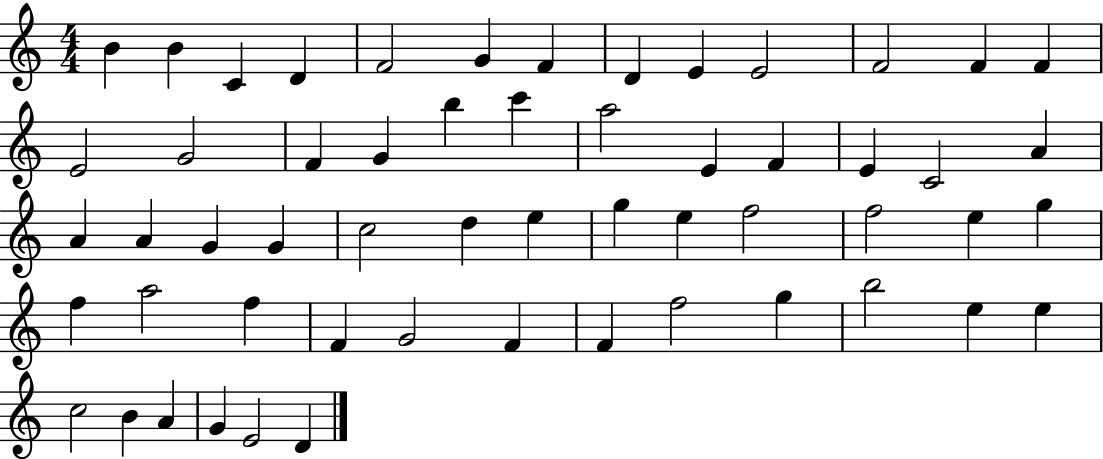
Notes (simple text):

B4/q B4/q C4/q D4/q F4/h G4/q F4/q D4/q E4/q E4/h F4/h F4/q F4/q E4/h G4/h F4/q G4/q B5/q C6/q A5/h E4/q F4/q E4/q C4/h A4/q A4/q A4/q G4/q G4/q C5/h D5/q E5/q G5/q E5/q F5/h F5/h E5/q G5/q F5/q A5/h F5/q F4/q G4/h F4/q F4/q F5/h G5/q B5/h E5/q E5/q C5/h B4/q A4/q G4/q E4/h D4/q